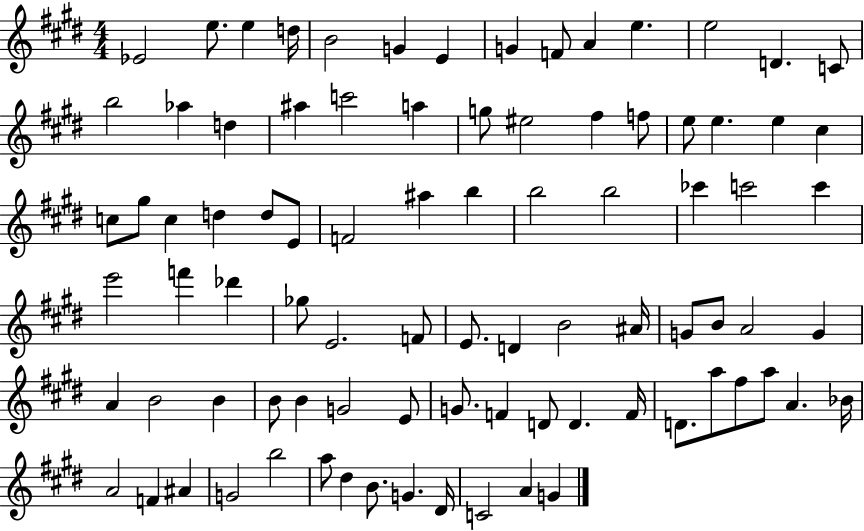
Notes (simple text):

Eb4/h E5/e. E5/q D5/s B4/h G4/q E4/q G4/q F4/e A4/q E5/q. E5/h D4/q. C4/e B5/h Ab5/q D5/q A#5/q C6/h A5/q G5/e E#5/h F#5/q F5/e E5/e E5/q. E5/q C#5/q C5/e G#5/e C5/q D5/q D5/e E4/e F4/h A#5/q B5/q B5/h B5/h Cb6/q C6/h C6/q E6/h F6/q Db6/q Gb5/e E4/h. F4/e E4/e. D4/q B4/h A#4/s G4/e B4/e A4/h G4/q A4/q B4/h B4/q B4/e B4/q G4/h E4/e G4/e. F4/q D4/e D4/q. F4/s D4/e. A5/e F#5/e A5/e A4/q. Bb4/s A4/h F4/q A#4/q G4/h B5/h A5/e D#5/q B4/e. G4/q. D#4/s C4/h A4/q G4/q